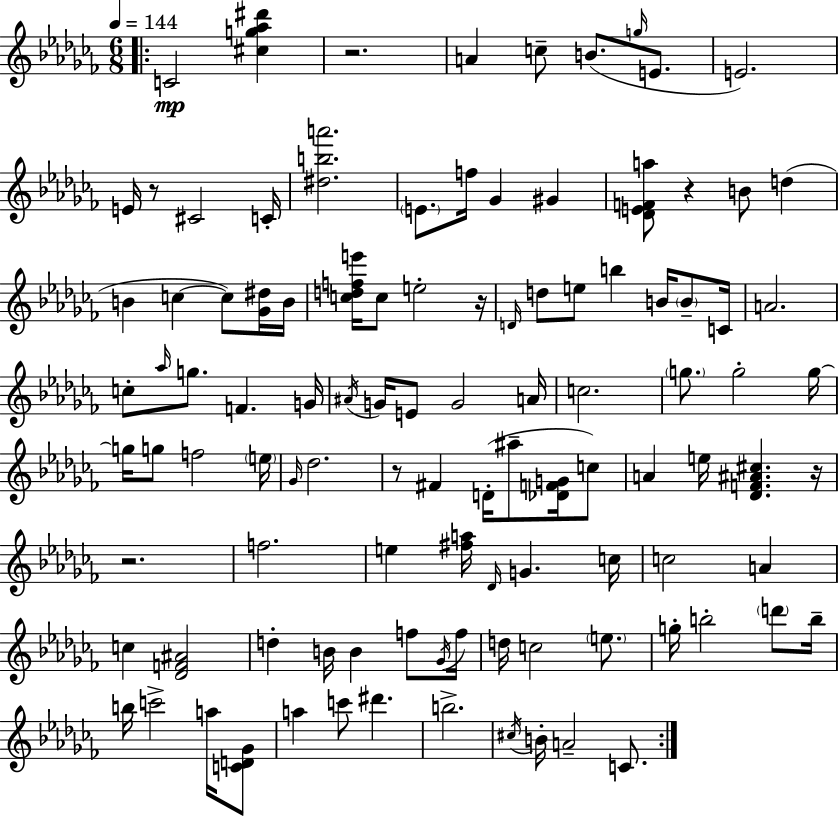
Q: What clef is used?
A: treble